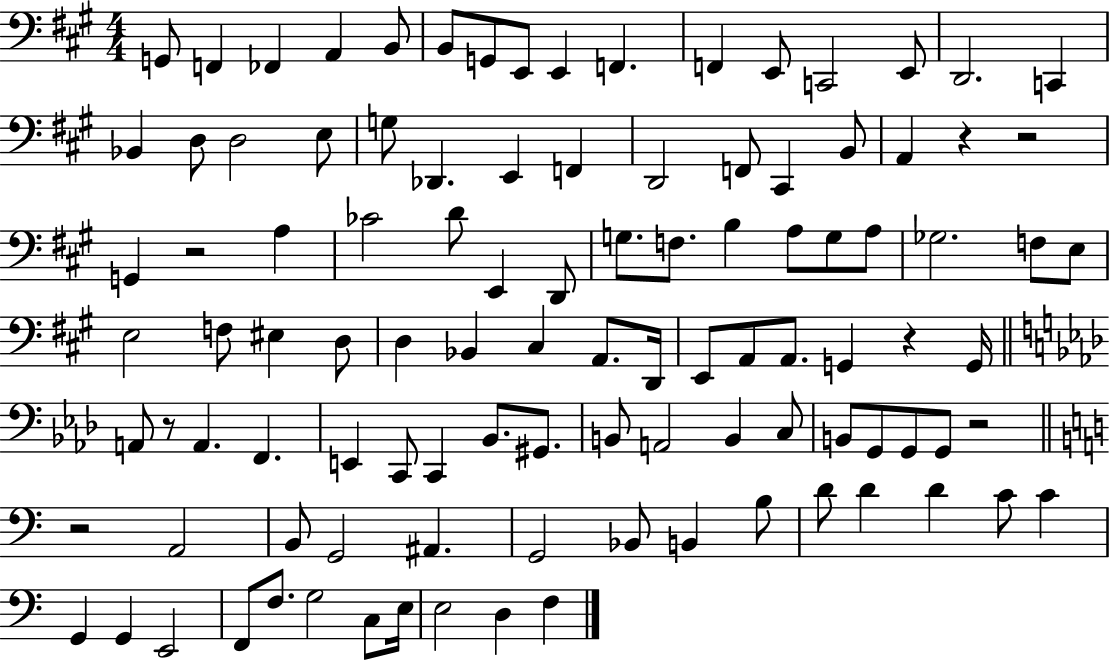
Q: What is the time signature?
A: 4/4